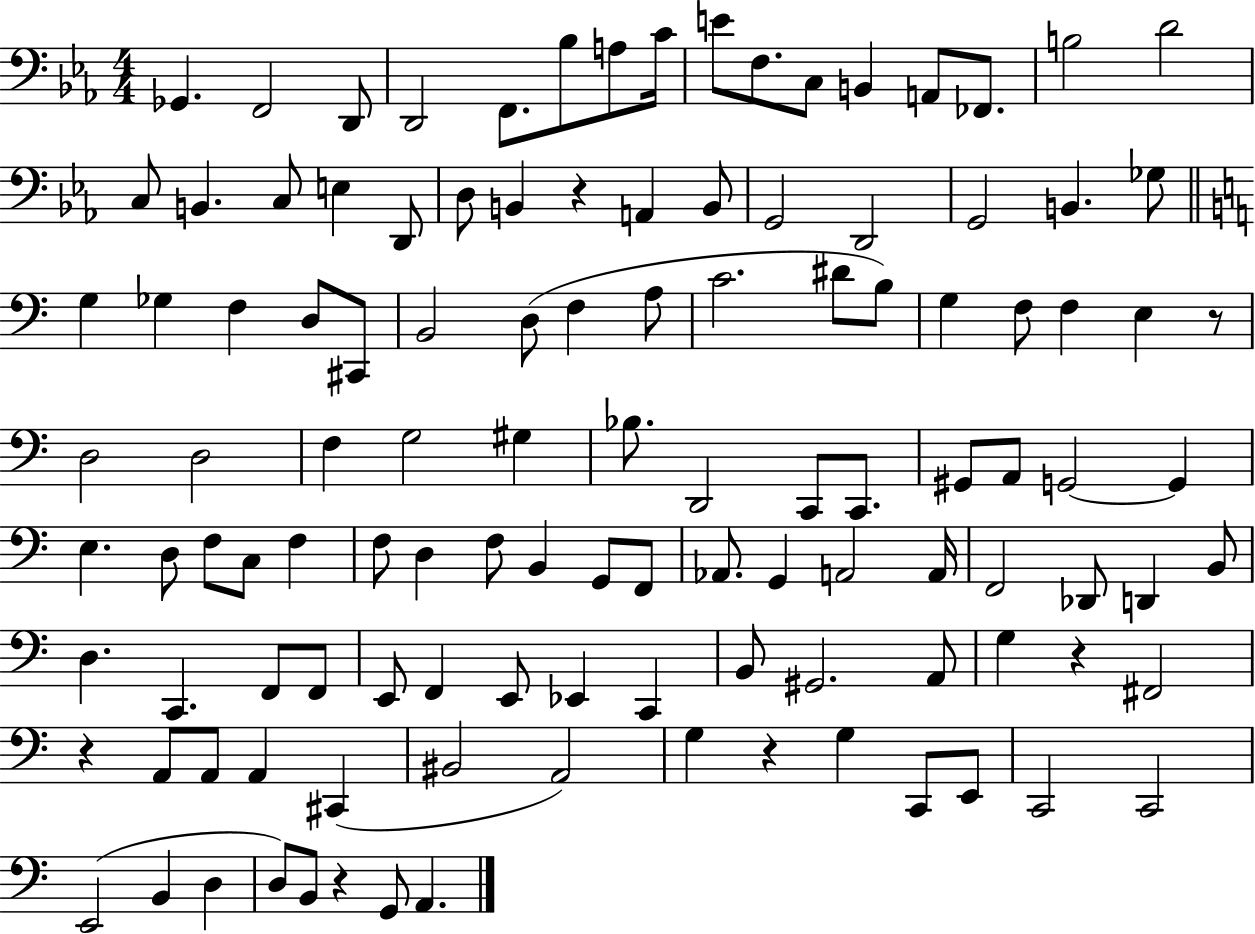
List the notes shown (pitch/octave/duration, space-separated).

Gb2/q. F2/h D2/e D2/h F2/e. Bb3/e A3/e C4/s E4/e F3/e. C3/e B2/q A2/e Fb2/e. B3/h D4/h C3/e B2/q. C3/e E3/q D2/e D3/e B2/q R/q A2/q B2/e G2/h D2/h G2/h B2/q. Gb3/e G3/q Gb3/q F3/q D3/e C#2/e B2/h D3/e F3/q A3/e C4/h. D#4/e B3/e G3/q F3/e F3/q E3/q R/e D3/h D3/h F3/q G3/h G#3/q Bb3/e. D2/h C2/e C2/e. G#2/e A2/e G2/h G2/q E3/q. D3/e F3/e C3/e F3/q F3/e D3/q F3/e B2/q G2/e F2/e Ab2/e. G2/q A2/h A2/s F2/h Db2/e D2/q B2/e D3/q. C2/q. F2/e F2/e E2/e F2/q E2/e Eb2/q C2/q B2/e G#2/h. A2/e G3/q R/q F#2/h R/q A2/e A2/e A2/q C#2/q B#2/h A2/h G3/q R/q G3/q C2/e E2/e C2/h C2/h E2/h B2/q D3/q D3/e B2/e R/q G2/e A2/q.